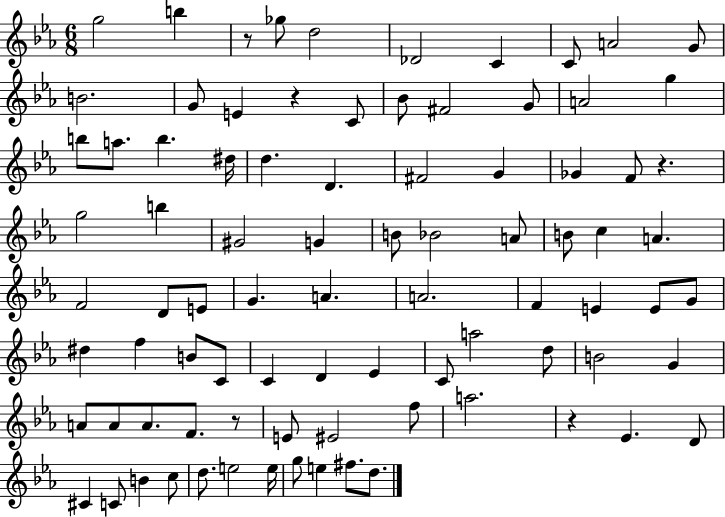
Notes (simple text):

G5/h B5/q R/e Gb5/e D5/h Db4/h C4/q C4/e A4/h G4/e B4/h. G4/e E4/q R/q C4/e Bb4/e F#4/h G4/e A4/h G5/q B5/e A5/e. B5/q. D#5/s D5/q. D4/q. F#4/h G4/q Gb4/q F4/e R/q. G5/h B5/q G#4/h G4/q B4/e Bb4/h A4/e B4/e C5/q A4/q. F4/h D4/e E4/e G4/q. A4/q. A4/h. F4/q E4/q E4/e G4/e D#5/q F5/q B4/e C4/e C4/q D4/q Eb4/q C4/e A5/h D5/e B4/h G4/q A4/e A4/e A4/e. F4/e. R/e E4/e E#4/h F5/e A5/h. R/q Eb4/q. D4/e C#4/q C4/e B4/q C5/e D5/e. E5/h E5/s G5/e E5/q F#5/e. D5/e.